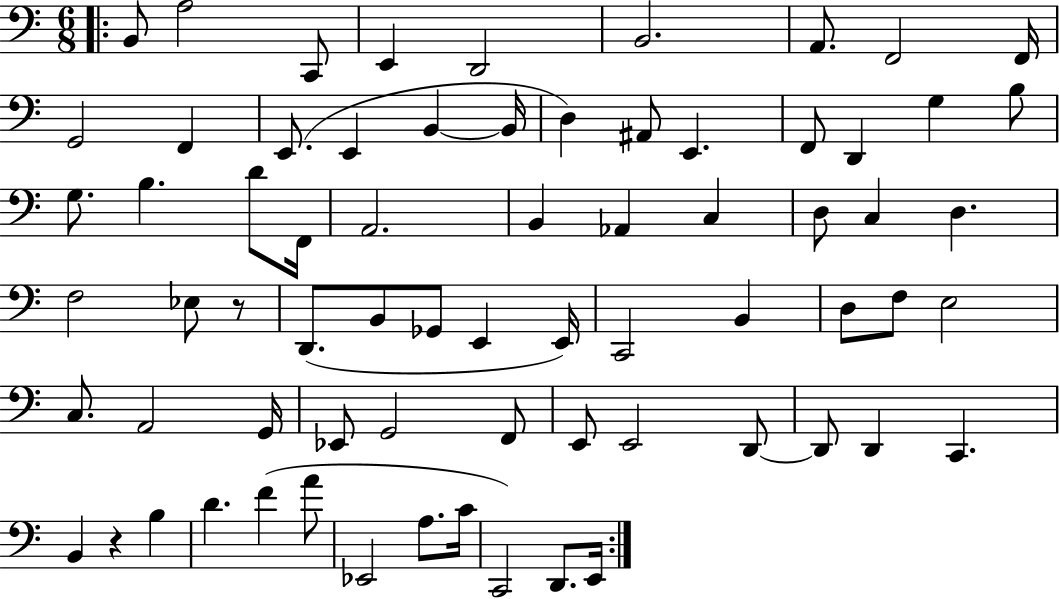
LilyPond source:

{
  \clef bass
  \numericTimeSignature
  \time 6/8
  \key c \major
  \repeat volta 2 { \bar ".|:" b,8 a2 c,8 | e,4 d,2 | b,2. | a,8. f,2 f,16 | \break g,2 f,4 | e,8.( e,4 b,4~ b,16 | d4) ais,8 e,4. | f,8 d,4 g4 b8 | \break g8. b4. d'8 f,16 | a,2. | b,4 aes,4 c4 | d8 c4 d4. | \break f2 ees8 r8 | d,8.( b,8 ges,8 e,4 e,16) | c,2 b,4 | d8 f8 e2 | \break c8. a,2 g,16 | ees,8 g,2 f,8 | e,8 e,2 d,8~ | d,8 d,4 c,4. | \break b,4 r4 b4 | d'4. f'4( a'8 | ees,2 a8. c'16 | c,2) d,8. e,16 | \break }
}